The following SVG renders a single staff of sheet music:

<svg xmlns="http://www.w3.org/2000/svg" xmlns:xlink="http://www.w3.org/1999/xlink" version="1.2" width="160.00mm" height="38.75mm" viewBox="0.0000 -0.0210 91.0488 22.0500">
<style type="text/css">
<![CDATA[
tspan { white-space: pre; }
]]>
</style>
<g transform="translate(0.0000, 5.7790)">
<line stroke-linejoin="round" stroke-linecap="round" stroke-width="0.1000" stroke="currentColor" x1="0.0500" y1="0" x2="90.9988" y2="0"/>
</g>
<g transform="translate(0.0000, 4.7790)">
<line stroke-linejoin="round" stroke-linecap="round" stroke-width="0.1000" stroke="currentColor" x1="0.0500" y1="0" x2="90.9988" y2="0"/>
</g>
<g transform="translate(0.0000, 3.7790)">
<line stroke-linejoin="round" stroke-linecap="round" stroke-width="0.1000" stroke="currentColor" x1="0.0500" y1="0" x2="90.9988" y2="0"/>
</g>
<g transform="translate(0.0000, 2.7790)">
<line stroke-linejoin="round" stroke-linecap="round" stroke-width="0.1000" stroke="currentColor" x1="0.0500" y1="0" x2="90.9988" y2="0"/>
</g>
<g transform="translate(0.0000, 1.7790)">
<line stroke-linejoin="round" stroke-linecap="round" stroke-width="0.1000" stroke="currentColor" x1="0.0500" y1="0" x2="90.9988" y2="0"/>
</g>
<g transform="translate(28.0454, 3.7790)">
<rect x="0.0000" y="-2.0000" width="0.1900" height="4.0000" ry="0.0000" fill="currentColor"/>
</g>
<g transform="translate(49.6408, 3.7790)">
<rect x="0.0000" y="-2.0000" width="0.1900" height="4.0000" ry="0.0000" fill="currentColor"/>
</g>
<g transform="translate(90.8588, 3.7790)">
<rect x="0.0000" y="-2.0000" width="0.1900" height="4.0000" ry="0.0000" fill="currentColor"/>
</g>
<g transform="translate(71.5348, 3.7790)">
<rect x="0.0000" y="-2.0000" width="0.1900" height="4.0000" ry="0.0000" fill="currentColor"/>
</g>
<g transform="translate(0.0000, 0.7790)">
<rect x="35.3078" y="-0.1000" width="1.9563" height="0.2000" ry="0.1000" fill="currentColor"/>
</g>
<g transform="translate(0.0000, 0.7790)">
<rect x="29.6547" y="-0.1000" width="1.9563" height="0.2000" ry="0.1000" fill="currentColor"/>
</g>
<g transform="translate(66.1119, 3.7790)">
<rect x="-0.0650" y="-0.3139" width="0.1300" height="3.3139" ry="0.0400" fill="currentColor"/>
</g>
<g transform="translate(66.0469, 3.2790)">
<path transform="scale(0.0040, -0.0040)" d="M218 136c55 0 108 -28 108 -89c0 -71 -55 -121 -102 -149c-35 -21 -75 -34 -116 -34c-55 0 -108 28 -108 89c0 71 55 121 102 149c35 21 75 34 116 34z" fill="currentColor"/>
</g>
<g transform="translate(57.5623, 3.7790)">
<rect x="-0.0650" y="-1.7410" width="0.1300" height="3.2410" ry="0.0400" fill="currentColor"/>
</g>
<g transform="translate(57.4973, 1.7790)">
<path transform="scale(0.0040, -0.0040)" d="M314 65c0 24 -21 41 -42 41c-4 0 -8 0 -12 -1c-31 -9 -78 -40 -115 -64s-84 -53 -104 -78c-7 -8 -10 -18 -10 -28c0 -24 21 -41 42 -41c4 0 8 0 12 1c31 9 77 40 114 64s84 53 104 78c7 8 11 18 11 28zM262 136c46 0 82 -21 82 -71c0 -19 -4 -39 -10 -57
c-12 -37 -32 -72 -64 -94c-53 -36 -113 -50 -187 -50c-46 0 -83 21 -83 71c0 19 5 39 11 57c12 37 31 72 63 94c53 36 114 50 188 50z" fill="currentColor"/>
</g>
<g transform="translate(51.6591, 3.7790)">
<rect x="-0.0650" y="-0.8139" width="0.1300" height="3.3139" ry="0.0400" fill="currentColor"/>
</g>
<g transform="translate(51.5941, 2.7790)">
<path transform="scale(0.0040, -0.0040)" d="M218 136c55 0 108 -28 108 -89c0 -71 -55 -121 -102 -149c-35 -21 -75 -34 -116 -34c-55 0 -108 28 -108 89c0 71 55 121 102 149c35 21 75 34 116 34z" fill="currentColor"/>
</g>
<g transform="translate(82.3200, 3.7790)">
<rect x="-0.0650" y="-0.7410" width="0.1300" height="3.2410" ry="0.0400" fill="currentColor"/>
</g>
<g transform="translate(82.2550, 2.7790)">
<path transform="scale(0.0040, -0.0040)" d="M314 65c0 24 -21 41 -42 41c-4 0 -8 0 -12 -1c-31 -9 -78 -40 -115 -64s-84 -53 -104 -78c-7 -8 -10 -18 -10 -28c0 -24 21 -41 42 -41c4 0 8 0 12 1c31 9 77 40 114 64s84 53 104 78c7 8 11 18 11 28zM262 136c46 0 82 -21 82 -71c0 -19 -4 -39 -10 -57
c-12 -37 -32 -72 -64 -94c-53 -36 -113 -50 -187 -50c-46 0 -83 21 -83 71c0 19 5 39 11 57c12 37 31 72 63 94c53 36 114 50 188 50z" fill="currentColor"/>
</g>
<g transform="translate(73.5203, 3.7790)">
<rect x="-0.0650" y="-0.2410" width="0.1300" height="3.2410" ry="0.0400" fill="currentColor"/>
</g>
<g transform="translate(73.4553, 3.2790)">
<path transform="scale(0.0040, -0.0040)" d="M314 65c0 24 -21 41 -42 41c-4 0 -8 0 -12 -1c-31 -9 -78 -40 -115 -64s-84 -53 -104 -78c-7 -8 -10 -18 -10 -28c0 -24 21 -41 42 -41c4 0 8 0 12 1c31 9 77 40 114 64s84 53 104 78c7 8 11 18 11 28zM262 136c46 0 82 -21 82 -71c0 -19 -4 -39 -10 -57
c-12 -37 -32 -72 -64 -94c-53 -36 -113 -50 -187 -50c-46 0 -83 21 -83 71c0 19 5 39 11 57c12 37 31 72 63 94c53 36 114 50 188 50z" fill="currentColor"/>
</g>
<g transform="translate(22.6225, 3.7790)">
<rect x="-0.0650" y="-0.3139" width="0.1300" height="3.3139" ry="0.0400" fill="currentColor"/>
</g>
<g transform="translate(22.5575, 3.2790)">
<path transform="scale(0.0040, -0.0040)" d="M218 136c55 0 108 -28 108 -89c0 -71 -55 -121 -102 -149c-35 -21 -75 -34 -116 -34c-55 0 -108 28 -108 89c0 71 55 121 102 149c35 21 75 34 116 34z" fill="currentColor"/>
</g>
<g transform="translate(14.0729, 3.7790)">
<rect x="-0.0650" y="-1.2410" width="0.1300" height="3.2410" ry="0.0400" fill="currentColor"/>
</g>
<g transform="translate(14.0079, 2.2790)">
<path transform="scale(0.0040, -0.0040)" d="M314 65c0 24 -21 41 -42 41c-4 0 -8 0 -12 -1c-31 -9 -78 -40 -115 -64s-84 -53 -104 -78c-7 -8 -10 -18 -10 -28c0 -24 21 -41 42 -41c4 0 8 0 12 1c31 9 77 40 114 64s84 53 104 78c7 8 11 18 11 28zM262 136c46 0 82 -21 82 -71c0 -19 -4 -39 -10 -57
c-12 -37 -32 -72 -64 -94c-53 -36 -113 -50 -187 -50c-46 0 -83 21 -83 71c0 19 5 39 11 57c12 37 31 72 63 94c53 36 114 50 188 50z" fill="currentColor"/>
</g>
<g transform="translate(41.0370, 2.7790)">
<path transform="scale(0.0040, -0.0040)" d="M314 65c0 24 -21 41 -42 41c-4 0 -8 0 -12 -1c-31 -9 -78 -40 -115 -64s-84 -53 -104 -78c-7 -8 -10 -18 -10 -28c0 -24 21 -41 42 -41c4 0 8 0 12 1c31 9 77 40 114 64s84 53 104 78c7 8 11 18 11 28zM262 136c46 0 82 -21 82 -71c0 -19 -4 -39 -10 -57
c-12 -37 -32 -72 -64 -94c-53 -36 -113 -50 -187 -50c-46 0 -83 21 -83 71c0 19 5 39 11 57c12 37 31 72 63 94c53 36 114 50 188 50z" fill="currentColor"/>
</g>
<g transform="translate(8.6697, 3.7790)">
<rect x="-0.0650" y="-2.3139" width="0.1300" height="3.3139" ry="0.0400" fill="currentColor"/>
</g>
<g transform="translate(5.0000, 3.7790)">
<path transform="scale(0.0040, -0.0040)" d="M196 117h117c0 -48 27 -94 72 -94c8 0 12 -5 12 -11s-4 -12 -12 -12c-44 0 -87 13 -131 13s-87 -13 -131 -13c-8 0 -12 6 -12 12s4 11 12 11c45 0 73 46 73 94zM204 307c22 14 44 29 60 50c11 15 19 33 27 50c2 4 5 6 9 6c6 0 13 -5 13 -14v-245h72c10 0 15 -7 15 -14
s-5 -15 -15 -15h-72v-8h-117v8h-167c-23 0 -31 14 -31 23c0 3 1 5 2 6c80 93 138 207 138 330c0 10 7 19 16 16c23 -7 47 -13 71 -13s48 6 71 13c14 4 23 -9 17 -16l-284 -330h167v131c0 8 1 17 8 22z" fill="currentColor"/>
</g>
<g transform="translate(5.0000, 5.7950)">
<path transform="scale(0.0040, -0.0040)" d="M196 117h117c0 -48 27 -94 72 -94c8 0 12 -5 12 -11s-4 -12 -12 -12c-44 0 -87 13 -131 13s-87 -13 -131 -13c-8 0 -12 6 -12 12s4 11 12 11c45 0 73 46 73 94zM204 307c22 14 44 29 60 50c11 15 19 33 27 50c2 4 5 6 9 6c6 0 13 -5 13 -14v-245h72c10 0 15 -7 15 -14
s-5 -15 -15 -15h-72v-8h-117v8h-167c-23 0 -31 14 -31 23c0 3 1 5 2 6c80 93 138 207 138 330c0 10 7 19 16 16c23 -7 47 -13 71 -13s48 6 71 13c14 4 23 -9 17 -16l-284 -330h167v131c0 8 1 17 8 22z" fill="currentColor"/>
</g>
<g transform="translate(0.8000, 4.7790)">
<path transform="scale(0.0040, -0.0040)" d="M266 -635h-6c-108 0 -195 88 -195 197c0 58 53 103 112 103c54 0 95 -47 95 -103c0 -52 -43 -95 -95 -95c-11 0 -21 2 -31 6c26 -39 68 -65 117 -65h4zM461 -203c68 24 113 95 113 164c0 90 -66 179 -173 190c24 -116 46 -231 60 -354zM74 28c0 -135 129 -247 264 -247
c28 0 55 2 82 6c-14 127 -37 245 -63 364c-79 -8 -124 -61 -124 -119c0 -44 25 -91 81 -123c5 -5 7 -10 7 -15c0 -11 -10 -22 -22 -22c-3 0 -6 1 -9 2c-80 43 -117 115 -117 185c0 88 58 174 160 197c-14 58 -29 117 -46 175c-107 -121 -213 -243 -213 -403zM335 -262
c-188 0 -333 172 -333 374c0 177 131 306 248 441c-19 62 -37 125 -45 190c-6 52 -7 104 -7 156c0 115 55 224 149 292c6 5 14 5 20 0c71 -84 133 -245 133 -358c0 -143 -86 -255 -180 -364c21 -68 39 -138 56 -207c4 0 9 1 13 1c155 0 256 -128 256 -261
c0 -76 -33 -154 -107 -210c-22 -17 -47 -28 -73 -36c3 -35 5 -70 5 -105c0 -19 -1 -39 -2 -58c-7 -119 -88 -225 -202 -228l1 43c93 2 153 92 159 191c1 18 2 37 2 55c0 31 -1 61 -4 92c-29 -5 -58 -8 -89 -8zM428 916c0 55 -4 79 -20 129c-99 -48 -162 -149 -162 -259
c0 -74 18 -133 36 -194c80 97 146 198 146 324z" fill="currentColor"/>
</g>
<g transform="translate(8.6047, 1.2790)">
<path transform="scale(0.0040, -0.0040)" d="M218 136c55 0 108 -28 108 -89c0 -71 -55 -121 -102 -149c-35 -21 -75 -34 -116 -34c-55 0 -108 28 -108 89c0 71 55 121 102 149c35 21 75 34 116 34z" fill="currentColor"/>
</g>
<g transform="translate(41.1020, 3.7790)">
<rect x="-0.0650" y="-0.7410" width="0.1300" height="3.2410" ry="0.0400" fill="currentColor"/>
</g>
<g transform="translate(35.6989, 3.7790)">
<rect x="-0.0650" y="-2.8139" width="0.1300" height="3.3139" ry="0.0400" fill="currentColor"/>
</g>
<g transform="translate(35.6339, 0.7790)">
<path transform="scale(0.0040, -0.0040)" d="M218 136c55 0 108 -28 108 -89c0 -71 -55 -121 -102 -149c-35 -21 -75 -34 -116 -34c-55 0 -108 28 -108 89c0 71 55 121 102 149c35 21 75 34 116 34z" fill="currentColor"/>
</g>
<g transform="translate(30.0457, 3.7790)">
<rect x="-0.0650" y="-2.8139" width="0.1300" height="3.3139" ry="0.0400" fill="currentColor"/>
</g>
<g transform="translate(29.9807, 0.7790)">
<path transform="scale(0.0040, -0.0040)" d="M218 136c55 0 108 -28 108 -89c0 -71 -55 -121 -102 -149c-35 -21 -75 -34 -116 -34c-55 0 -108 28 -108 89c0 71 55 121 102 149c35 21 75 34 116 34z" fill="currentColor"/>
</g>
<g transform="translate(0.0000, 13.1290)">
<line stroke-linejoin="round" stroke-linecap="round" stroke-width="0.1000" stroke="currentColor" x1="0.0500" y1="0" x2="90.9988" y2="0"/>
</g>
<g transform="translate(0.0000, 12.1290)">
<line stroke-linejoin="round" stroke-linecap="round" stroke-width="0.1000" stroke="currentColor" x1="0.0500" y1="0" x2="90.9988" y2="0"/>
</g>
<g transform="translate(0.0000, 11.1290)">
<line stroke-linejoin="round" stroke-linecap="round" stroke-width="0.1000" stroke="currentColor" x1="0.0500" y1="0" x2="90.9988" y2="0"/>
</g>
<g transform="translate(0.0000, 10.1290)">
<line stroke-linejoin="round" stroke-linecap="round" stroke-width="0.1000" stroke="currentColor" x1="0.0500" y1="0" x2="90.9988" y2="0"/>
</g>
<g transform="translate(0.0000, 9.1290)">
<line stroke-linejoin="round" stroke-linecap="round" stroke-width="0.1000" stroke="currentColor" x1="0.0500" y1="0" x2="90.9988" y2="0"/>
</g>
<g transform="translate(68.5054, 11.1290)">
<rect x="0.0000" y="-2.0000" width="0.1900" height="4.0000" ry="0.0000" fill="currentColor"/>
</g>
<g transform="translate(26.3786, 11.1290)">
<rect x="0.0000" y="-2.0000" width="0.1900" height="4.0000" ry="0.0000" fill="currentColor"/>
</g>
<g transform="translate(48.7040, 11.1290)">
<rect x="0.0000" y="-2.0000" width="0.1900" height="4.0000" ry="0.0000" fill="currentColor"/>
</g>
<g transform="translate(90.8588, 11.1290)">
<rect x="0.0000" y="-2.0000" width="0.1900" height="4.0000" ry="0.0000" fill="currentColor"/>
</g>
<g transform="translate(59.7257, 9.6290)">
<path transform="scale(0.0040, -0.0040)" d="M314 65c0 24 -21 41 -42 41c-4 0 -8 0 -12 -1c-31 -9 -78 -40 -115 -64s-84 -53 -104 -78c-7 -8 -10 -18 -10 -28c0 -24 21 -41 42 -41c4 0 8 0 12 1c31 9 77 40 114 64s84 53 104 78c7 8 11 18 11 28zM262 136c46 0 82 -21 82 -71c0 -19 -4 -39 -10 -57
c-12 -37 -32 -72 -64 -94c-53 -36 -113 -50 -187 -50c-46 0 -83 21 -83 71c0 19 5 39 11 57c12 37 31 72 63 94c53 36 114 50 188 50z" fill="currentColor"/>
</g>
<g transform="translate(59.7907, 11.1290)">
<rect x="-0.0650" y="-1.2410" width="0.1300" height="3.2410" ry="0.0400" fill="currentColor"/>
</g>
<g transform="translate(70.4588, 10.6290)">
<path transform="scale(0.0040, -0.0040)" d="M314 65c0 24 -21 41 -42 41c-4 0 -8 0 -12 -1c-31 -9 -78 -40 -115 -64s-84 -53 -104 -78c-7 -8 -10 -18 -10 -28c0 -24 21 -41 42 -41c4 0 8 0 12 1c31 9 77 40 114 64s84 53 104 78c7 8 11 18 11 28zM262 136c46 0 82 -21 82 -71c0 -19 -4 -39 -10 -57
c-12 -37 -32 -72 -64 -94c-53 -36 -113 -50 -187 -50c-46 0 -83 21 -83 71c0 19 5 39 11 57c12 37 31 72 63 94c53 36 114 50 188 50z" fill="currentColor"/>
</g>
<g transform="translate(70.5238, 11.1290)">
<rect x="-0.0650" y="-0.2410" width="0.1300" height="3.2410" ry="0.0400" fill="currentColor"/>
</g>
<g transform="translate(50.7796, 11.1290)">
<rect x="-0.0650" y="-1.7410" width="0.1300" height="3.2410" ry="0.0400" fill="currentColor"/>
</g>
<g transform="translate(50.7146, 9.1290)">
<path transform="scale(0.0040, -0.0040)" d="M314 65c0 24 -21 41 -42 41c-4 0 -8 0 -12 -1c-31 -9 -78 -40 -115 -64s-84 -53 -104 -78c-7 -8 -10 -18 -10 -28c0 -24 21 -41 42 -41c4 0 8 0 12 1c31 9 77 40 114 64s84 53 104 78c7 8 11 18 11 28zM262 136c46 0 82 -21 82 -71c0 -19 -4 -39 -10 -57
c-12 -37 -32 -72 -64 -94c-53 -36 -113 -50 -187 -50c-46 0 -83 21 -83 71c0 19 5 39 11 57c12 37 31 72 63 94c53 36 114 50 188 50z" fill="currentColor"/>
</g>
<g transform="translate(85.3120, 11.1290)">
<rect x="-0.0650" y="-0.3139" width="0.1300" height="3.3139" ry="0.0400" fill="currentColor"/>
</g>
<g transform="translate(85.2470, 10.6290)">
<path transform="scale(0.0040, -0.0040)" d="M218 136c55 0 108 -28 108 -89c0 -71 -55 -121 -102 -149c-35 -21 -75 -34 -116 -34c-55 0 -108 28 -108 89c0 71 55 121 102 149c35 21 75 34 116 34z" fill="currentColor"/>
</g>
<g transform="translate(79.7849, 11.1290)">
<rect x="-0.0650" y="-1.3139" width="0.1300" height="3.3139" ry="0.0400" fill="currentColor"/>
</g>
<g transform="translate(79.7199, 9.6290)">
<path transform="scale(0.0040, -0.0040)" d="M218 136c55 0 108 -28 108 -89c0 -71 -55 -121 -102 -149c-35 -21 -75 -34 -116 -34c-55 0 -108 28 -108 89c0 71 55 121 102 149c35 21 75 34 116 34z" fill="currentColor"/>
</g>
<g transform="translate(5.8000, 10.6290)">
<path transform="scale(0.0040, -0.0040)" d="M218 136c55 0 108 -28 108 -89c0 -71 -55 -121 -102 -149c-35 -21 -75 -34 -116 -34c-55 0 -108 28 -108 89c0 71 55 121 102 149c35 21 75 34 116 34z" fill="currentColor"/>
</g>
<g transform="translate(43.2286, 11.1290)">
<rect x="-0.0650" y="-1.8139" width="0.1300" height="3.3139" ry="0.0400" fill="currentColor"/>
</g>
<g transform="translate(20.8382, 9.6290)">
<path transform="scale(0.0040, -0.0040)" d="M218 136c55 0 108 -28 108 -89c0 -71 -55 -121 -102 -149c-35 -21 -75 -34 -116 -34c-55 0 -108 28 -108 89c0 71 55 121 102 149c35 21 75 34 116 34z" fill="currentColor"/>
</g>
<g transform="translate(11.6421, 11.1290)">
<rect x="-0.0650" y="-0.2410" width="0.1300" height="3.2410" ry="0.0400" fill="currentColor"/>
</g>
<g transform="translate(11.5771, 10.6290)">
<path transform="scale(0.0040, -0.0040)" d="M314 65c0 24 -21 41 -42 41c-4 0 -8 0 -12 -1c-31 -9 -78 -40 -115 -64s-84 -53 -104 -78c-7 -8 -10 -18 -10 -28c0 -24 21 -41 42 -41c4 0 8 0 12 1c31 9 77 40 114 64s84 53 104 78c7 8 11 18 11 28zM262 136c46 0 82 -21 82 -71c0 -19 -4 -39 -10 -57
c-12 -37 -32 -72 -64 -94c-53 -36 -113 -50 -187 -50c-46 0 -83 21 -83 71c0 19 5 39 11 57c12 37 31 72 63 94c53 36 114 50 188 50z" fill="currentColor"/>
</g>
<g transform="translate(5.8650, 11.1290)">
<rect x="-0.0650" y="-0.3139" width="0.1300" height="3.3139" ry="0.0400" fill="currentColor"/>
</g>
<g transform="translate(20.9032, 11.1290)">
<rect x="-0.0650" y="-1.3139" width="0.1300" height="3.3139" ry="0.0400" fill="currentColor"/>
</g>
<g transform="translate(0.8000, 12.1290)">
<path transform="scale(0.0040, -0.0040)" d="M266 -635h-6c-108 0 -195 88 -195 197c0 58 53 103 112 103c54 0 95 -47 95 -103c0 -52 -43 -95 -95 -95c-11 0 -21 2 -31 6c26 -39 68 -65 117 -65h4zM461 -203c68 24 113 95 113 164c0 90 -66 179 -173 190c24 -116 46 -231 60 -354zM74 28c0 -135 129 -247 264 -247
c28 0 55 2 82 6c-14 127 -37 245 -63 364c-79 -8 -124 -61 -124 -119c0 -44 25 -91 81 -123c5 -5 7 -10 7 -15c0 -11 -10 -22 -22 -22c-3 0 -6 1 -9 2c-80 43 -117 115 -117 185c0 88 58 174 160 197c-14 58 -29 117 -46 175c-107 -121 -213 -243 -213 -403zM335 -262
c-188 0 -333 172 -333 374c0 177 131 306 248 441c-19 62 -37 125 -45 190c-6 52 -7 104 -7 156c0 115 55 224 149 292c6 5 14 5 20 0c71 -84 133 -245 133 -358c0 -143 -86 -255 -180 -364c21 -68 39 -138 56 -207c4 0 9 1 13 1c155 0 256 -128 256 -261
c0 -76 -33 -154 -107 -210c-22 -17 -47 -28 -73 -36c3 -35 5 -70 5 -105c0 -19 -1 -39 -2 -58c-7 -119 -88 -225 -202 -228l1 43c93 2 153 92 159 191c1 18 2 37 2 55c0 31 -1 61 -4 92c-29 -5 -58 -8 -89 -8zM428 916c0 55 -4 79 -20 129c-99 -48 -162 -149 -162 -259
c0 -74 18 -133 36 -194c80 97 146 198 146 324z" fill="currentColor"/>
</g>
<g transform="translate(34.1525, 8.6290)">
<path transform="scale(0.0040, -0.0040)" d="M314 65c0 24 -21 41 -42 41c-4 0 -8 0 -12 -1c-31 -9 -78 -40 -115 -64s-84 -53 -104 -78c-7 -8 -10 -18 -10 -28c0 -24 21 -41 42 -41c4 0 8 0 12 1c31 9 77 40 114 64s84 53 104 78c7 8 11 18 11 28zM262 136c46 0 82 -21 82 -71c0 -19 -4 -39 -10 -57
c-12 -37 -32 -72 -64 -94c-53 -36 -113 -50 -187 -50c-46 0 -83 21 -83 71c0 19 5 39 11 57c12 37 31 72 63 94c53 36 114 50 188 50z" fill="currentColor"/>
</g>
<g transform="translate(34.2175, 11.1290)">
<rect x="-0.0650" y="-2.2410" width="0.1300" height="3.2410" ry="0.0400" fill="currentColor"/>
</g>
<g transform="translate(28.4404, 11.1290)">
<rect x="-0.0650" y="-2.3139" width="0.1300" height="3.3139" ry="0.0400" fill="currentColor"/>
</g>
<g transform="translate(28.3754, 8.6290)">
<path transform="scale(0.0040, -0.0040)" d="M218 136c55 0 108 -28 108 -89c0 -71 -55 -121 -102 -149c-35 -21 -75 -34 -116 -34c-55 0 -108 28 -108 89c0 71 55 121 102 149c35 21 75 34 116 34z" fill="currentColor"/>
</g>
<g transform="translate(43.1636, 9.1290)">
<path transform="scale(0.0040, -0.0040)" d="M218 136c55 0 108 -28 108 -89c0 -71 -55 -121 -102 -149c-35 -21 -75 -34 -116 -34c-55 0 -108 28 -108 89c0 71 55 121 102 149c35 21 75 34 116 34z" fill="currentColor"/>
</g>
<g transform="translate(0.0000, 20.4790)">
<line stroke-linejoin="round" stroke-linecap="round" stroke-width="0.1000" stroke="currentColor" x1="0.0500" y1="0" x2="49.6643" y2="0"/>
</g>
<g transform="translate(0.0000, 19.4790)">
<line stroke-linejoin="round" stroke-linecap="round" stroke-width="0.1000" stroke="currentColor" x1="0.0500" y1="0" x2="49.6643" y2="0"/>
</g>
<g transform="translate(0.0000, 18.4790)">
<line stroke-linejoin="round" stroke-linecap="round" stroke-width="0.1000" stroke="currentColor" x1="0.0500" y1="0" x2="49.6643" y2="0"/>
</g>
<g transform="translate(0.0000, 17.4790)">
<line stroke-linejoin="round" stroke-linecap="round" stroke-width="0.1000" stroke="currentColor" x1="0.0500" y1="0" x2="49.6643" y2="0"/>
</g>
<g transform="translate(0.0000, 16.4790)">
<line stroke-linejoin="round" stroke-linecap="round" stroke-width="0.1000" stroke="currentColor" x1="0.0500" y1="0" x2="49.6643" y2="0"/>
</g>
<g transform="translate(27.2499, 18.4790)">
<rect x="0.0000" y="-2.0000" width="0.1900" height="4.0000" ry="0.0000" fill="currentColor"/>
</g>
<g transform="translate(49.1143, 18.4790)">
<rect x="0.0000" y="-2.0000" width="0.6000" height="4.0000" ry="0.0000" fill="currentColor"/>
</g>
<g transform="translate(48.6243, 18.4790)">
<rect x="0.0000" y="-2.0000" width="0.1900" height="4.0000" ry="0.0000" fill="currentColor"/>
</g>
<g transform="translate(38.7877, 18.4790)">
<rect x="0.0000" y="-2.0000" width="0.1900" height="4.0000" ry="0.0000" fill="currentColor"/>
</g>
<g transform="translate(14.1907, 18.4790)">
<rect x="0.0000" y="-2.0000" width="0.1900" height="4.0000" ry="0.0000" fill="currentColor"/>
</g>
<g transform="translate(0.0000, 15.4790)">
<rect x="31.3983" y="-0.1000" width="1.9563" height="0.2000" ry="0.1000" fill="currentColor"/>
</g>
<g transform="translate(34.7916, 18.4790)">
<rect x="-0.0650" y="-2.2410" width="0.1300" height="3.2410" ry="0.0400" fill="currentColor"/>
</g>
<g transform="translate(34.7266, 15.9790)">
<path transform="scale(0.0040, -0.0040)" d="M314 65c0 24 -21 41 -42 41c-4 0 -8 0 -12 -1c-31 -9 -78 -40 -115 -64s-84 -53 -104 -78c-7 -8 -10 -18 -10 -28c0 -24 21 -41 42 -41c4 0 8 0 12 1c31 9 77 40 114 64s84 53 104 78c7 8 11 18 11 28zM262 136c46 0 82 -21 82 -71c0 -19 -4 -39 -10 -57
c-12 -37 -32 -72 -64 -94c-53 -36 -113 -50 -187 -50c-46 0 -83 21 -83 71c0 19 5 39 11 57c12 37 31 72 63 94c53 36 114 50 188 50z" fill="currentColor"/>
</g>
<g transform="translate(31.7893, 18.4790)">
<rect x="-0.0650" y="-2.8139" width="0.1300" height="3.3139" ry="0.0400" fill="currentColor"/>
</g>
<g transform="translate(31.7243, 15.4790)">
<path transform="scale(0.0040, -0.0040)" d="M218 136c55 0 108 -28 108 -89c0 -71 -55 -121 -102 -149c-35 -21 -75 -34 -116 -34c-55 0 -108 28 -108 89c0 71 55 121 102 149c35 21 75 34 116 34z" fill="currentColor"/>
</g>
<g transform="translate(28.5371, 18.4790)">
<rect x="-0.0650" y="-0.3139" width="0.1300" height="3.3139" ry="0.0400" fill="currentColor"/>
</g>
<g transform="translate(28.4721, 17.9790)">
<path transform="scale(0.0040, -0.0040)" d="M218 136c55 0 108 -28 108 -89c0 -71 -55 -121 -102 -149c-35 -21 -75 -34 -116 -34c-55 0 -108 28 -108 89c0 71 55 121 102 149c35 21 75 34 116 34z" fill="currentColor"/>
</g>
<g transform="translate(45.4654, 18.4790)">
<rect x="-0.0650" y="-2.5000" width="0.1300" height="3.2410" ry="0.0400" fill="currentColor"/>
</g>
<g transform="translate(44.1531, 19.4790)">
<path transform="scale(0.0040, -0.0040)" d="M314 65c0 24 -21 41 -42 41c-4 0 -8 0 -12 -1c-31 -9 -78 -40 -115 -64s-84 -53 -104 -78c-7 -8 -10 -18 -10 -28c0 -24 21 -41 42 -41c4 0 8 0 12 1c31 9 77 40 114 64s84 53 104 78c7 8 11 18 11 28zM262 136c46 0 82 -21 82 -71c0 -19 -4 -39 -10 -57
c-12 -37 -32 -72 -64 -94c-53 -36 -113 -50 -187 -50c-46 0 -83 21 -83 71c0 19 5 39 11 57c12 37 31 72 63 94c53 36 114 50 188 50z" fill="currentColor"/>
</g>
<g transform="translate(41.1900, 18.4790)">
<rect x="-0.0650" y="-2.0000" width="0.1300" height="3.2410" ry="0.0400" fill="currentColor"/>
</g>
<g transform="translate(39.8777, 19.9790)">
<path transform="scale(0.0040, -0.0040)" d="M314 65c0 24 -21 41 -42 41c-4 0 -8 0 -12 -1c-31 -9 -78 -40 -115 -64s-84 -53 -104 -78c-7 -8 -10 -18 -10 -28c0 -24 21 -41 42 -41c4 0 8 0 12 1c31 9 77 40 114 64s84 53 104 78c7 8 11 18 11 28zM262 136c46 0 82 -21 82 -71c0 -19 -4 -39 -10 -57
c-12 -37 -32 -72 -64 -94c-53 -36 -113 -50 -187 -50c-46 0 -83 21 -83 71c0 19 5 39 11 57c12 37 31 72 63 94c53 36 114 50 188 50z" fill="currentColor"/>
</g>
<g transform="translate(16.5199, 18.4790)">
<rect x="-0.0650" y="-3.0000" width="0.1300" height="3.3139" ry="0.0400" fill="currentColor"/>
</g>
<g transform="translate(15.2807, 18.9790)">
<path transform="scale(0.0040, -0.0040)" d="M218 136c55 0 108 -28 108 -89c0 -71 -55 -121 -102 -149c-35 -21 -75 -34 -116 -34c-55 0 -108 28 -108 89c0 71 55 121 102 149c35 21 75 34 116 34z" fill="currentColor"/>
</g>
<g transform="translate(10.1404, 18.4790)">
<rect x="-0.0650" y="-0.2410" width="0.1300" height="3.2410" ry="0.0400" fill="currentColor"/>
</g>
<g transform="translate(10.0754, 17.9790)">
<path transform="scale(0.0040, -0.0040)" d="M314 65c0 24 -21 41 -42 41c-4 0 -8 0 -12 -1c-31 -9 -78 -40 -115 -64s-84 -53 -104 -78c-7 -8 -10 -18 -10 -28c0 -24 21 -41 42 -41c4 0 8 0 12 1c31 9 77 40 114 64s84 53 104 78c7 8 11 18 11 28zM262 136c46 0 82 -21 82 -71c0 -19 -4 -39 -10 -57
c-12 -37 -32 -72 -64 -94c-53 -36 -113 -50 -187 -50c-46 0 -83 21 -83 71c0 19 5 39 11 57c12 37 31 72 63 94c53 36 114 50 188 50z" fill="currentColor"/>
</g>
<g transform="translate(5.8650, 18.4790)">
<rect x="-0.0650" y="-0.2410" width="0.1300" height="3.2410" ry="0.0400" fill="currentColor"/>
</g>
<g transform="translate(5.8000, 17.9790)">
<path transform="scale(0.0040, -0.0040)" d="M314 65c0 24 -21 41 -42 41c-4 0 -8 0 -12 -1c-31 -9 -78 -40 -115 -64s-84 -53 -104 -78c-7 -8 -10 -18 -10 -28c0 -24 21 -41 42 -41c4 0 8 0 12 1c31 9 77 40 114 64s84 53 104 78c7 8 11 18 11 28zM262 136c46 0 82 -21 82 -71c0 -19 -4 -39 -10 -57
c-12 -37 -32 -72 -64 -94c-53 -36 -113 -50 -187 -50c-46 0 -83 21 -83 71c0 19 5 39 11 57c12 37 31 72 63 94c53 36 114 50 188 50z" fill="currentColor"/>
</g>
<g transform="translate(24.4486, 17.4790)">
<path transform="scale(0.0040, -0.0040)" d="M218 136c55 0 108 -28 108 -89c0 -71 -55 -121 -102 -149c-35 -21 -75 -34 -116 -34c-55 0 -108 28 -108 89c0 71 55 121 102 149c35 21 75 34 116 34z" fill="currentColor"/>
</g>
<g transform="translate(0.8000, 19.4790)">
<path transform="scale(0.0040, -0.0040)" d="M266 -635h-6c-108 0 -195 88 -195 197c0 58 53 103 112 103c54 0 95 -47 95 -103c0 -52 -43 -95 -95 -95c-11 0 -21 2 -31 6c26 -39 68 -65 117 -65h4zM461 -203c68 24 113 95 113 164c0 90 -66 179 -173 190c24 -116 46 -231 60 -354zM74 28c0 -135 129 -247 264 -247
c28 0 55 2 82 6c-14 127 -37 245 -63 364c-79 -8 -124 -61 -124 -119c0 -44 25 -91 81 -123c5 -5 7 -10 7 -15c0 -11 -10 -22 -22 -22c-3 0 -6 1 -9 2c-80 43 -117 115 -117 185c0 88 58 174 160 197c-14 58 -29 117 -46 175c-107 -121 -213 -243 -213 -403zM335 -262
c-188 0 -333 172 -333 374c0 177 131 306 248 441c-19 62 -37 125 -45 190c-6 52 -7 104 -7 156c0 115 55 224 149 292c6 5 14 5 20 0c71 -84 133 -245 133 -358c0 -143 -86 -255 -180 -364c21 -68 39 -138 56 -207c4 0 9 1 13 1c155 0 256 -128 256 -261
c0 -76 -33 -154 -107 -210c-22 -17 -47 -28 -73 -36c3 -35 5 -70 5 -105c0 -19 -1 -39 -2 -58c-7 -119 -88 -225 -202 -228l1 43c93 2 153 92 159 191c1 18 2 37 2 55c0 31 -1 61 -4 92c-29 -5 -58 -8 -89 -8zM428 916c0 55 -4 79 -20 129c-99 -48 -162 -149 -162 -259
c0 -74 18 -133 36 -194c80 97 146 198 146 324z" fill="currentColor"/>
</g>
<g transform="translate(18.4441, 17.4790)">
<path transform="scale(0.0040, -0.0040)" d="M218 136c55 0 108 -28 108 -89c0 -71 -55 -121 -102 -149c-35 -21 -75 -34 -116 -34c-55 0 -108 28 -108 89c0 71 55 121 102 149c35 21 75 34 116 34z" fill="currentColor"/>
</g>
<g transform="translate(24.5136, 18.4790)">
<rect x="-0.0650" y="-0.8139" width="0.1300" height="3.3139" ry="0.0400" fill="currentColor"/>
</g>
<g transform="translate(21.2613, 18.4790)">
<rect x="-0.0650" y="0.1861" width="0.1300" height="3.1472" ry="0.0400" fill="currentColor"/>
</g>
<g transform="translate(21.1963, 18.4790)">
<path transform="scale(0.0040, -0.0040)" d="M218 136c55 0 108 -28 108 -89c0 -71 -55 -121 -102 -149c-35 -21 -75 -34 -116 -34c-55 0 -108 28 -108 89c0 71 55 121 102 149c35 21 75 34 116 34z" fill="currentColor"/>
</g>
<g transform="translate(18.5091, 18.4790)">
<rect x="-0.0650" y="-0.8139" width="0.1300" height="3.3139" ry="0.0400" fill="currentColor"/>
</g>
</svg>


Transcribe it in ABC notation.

X:1
T:
M:4/4
L:1/8
K:C
g2 e4 c2 | a2 a2 d4 | d2 f4 c2 | c4 d4 |
c2 c4 e2 | g2 g4 f2 | f4 e4 | c4 e2 c2 |
c4 c4 | A2 d2 B2 d2 | c2 a2 g4 | F4 G4 |]